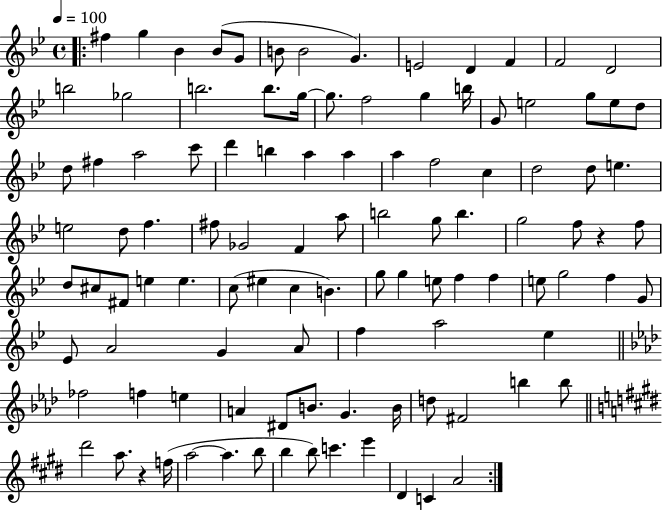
{
  \clef treble
  \time 4/4
  \defaultTimeSignature
  \key bes \major
  \tempo 4 = 100
  \repeat volta 2 { \bar ".|:" fis''4 g''4 bes'4 bes'8( g'8 | b'8 b'2 g'4.) | e'2 d'4 f'4 | f'2 d'2 | \break b''2 ges''2 | b''2. b''8. g''16~ | g''8. f''2 g''4 b''16 | g'8 e''2 g''8 e''8 d''8 | \break d''8 fis''4 a''2 c'''8 | d'''4 b''4 a''4 a''4 | a''4 f''2 c''4 | d''2 d''8 e''4. | \break e''2 d''8 f''4. | fis''8 ges'2 f'4 a''8 | b''2 g''8 b''4. | g''2 f''8 r4 f''8 | \break d''8 cis''8 fis'8 e''4 e''4. | c''8( eis''4 c''4 b'4.) | g''8 g''4 e''8 f''4 f''4 | e''8 g''2 f''4 g'8 | \break ees'8 a'2 g'4 a'8 | f''4 a''2 ees''4 | \bar "||" \break \key aes \major fes''2 f''4 e''4 | a'4 dis'8 b'8. g'4. b'16 | d''8 fis'2 b''4 b''8 | \bar "||" \break \key e \major dis'''2 a''8. r4 f''16( | a''2~ a''4. b''8 | b''4 b''8) c'''4. e'''4 | dis'4 c'4 a'2 | \break }
}